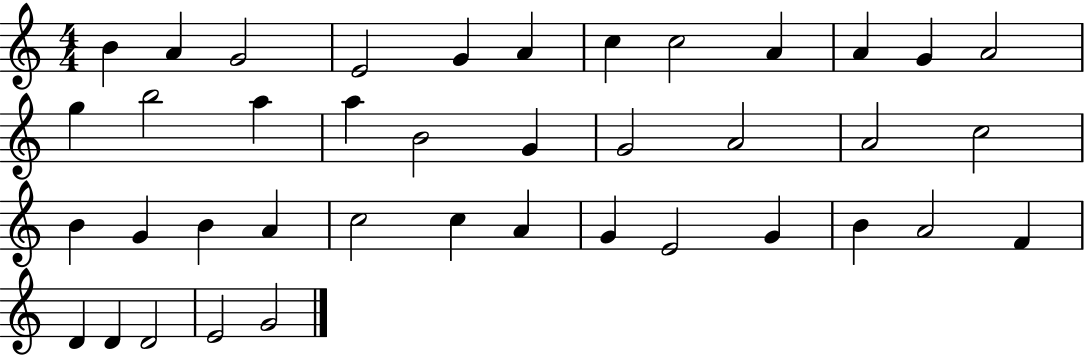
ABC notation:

X:1
T:
M:4/4
L:1/8
K:C
B2 A2 G4 | E4 G2 A2 | c2 c4 A2 | A2 G2 A4 |
g2 b4 a2 | a2 B4 G2 | G4 A4 | A4 c4 |
B2 G2 B2 A2 | c4 c2 A2 | G2 E4 G2 | B2 A4 F2 |
D2 D2 D4 | E4 G4 |]